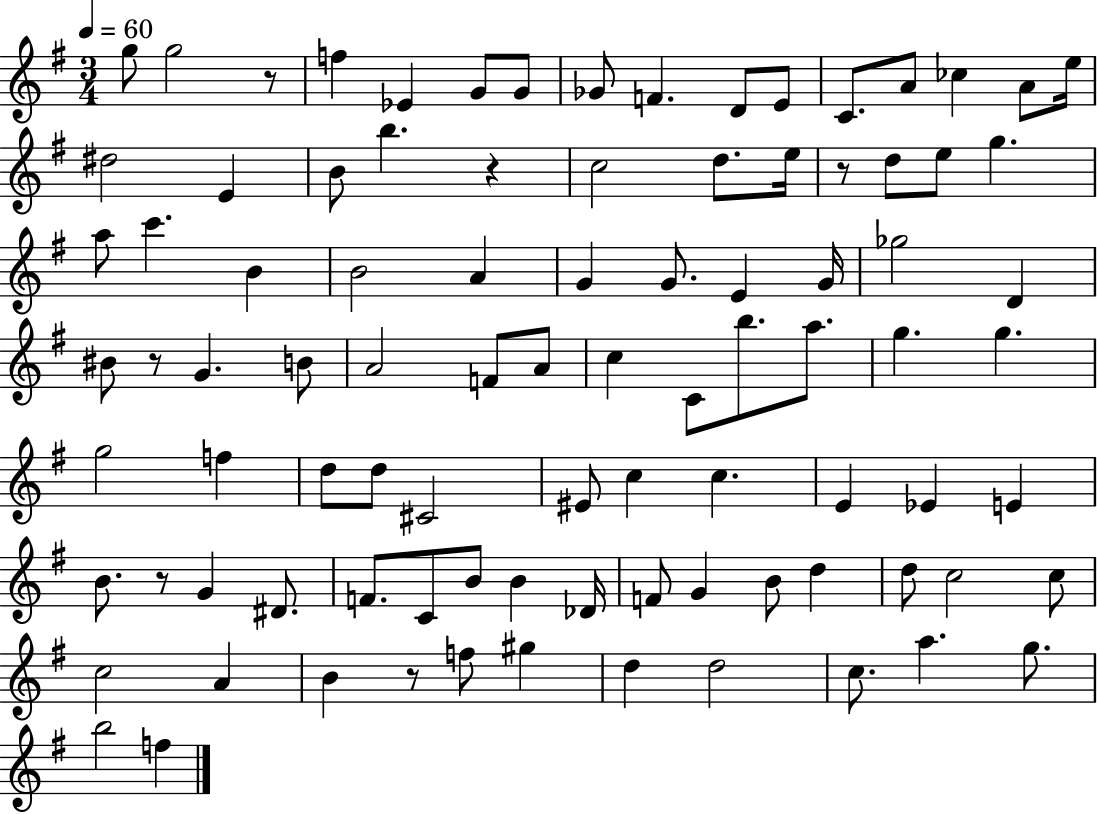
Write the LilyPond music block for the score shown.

{
  \clef treble
  \numericTimeSignature
  \time 3/4
  \key g \major
  \tempo 4 = 60
  g''8 g''2 r8 | f''4 ees'4 g'8 g'8 | ges'8 f'4. d'8 e'8 | c'8. a'8 ces''4 a'8 e''16 | \break dis''2 e'4 | b'8 b''4. r4 | c''2 d''8. e''16 | r8 d''8 e''8 g''4. | \break a''8 c'''4. b'4 | b'2 a'4 | g'4 g'8. e'4 g'16 | ges''2 d'4 | \break bis'8 r8 g'4. b'8 | a'2 f'8 a'8 | c''4 c'8 b''8. a''8. | g''4. g''4. | \break g''2 f''4 | d''8 d''8 cis'2 | eis'8 c''4 c''4. | e'4 ees'4 e'4 | \break b'8. r8 g'4 dis'8. | f'8. c'8 b'8 b'4 des'16 | f'8 g'4 b'8 d''4 | d''8 c''2 c''8 | \break c''2 a'4 | b'4 r8 f''8 gis''4 | d''4 d''2 | c''8. a''4. g''8. | \break b''2 f''4 | \bar "|."
}